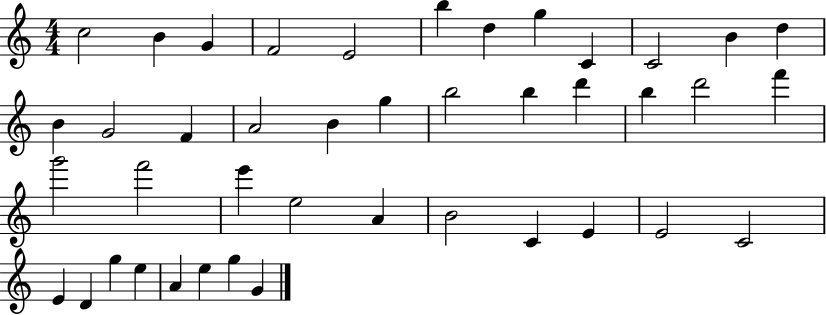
X:1
T:
M:4/4
L:1/8
K:C
c4 B2 G2 | F4 E4 | b2 d2 g2 C2 | C4 B2 d2 |
B2 G4 F2 | A4 B2 g2 | b4 b2 d'2 | b2 d'4 f'2 |
g'4 f'4 | e'2 e4 A2 | B4 C2 E2 | E4 C4 |
E2 D2 g2 e2 | A2 e2 g2 G2 |]